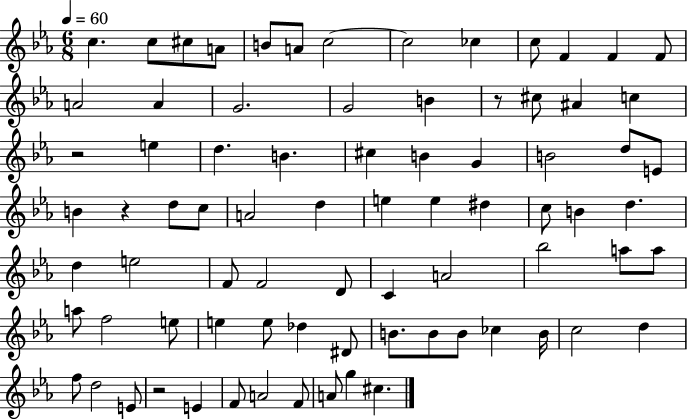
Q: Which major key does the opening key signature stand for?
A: Eb major